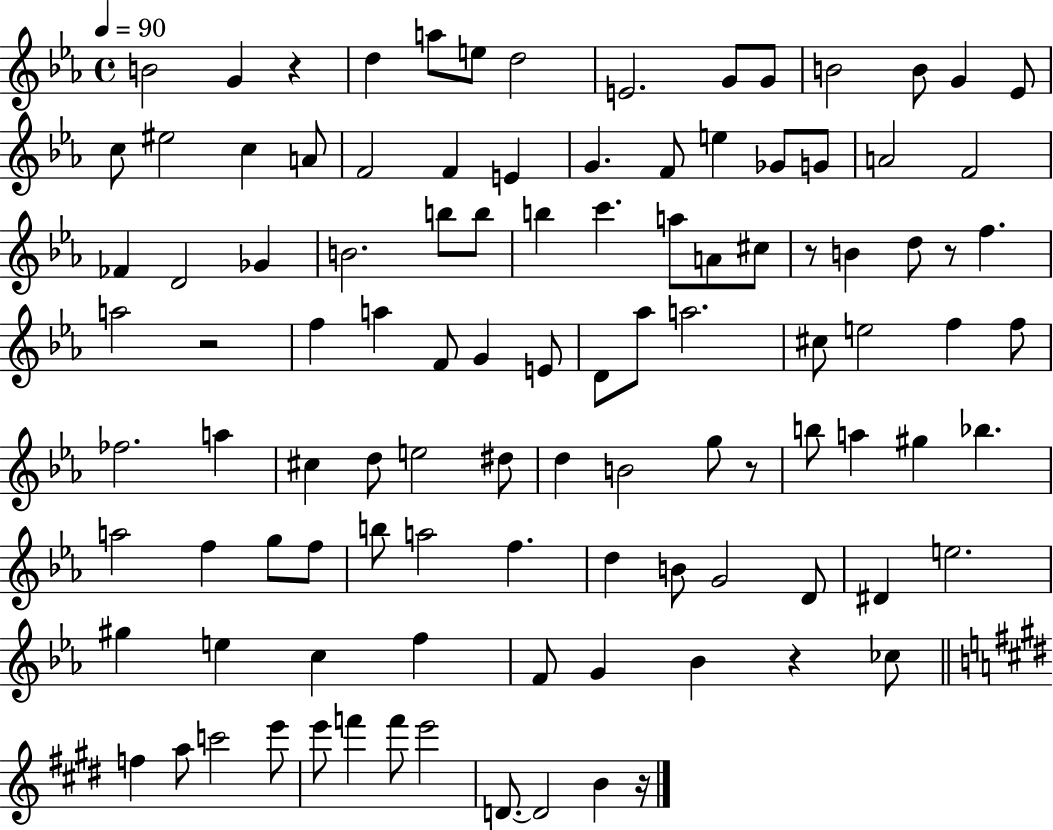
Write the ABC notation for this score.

X:1
T:
M:C
L:1/8
Q:1/4=90
K:Eb
=B4 G2 z2 | d2 =a =e d4 | =E6 G G | =B4 =B G2 E |
c ^e4 c2 =A | F4 F2 =E2 | G3 F =e2 _G =G | =A4 F4 |
_F2 D4 _G2 | =B6 =b =b | =b2 c'3 =a =A ^c | z =B2 d z f3 |
=a4 z4 | f2 =a2 F G2 =E | D a =a6 | ^c =e4 f2 f |
_f6 =a2 | ^c2 d =e4 ^d | d2 =B4 g z | =b =a2 ^g2 _b3 |
=a4 f2 g f | =b =a4 f3 | d2 =B G4 D | ^D2 =e6 |
^g2 =e2 c2 f2 | F G2 B2 z2 _c ||
K:E
=f2 a =c'4 e' | e' =f'2 =f' e'4 | =D3/2- =D4 B2 z/2 |]